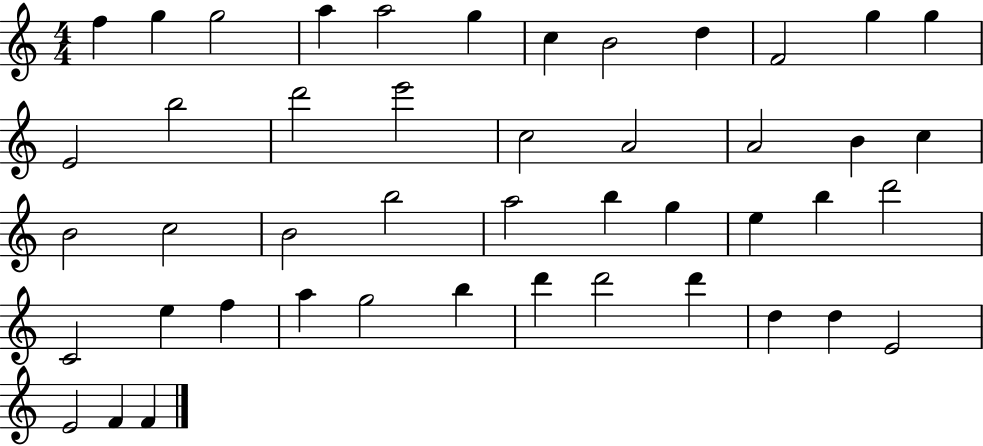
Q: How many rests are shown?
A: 0